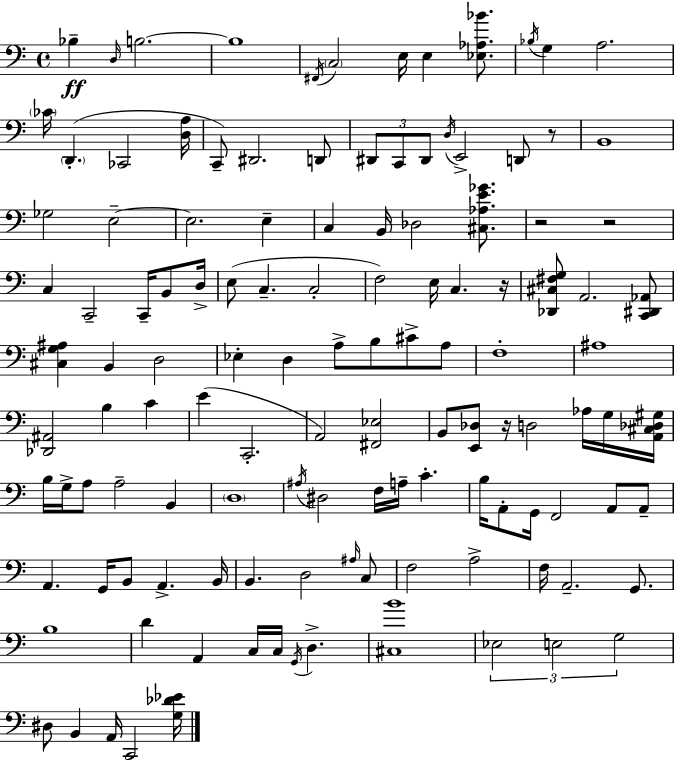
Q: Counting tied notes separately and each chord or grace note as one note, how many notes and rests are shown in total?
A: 124